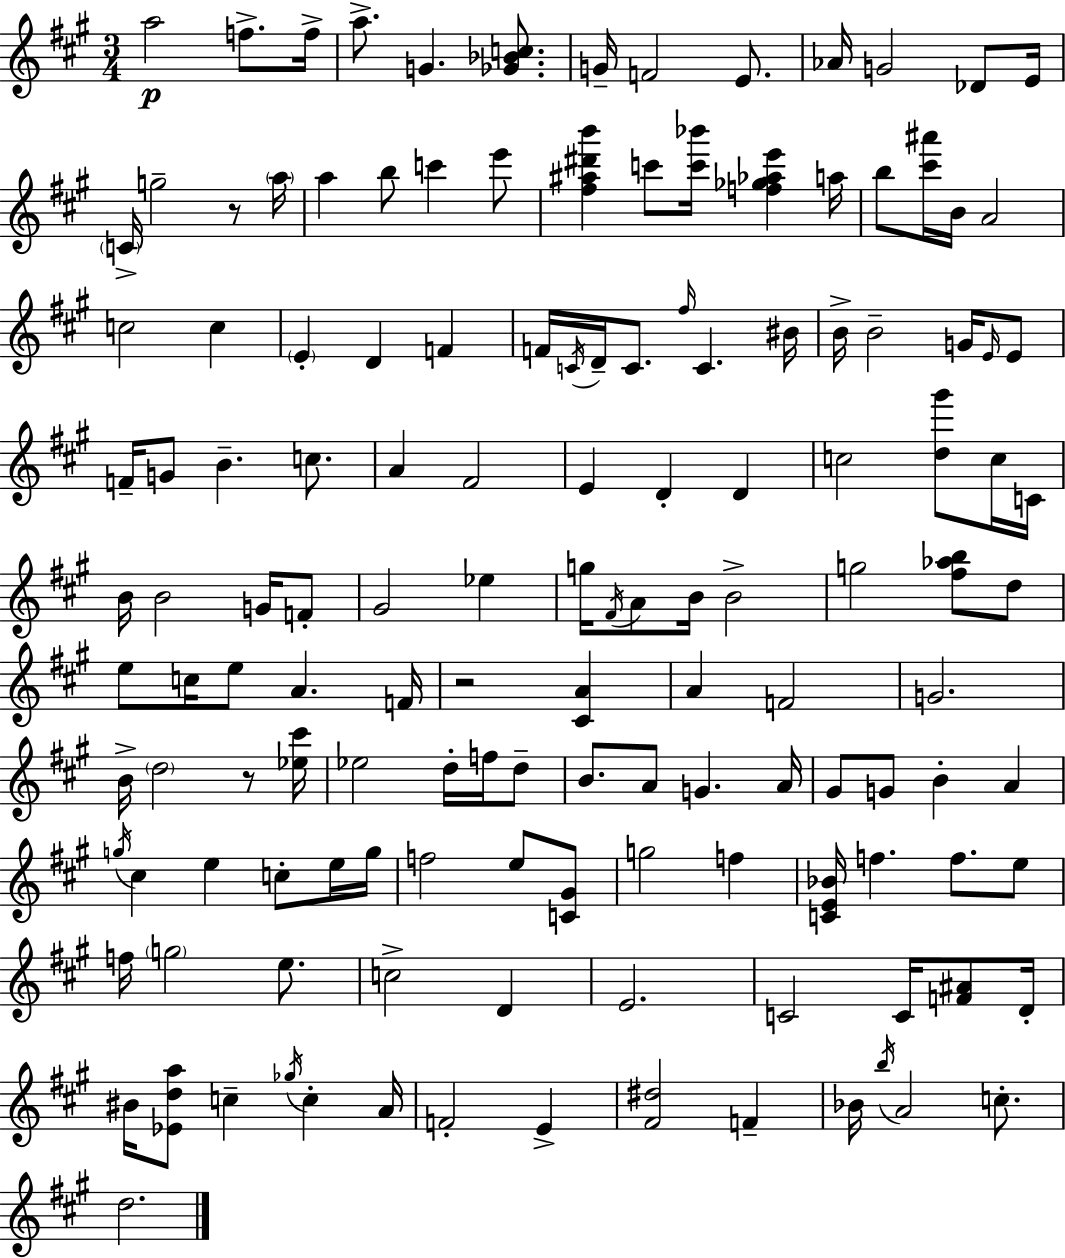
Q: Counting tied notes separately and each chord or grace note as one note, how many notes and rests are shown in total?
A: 140